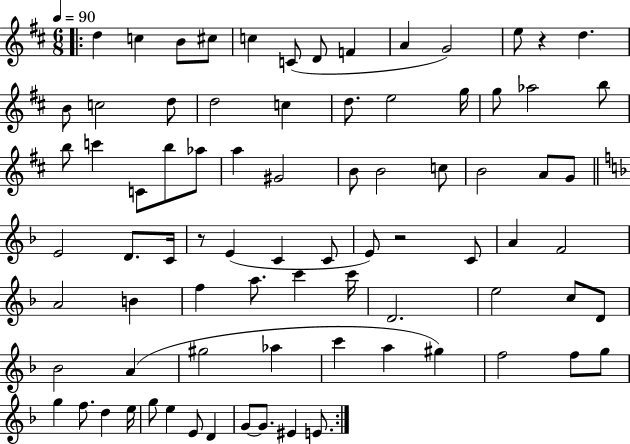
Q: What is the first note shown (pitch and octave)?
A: D5